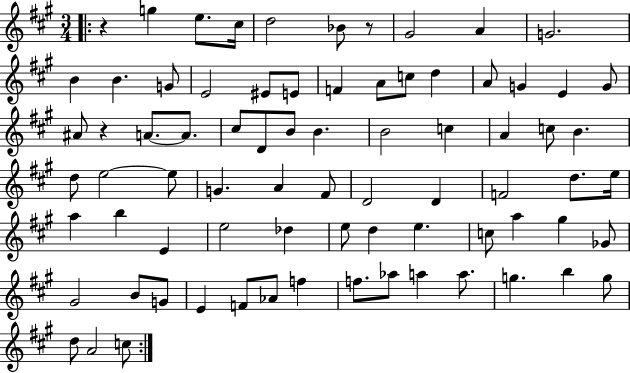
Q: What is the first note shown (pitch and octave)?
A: G5